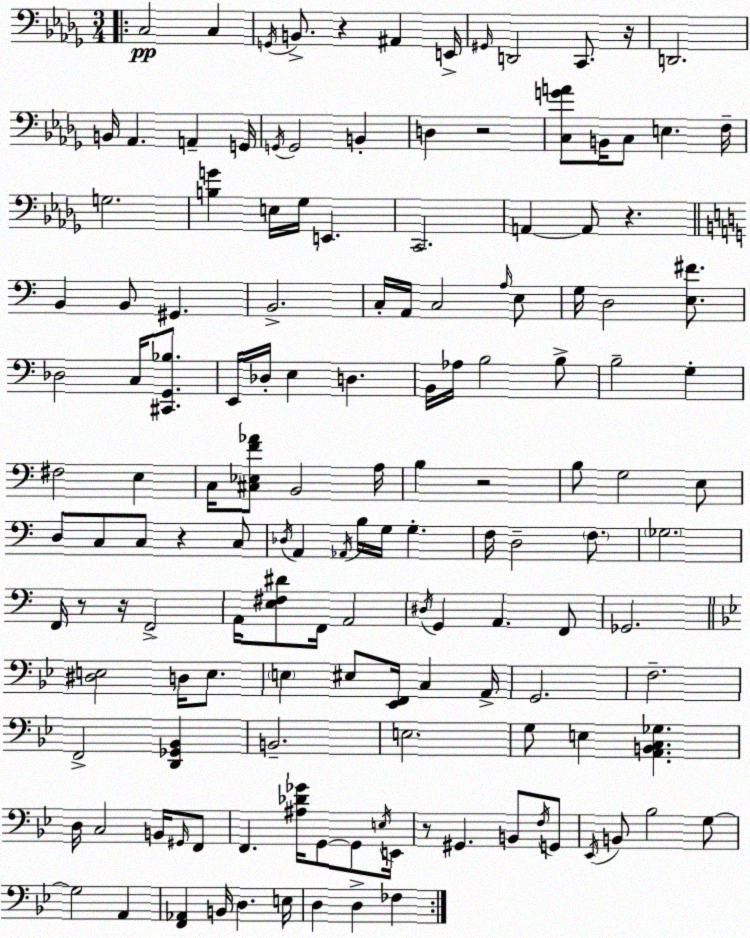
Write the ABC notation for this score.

X:1
T:
M:3/4
L:1/8
K:Bbm clef=bass
|: !pp!C,4 C,2 | {/=G,,/2} !accent!=B,,3/2 z2 ^A,,2 !accent!=E,,/2 | {^G,,/2} =D,,4 C,,3/2 z/2 | =D,,6 |
=B,,/2 A,,3 !tenuto!=A,,2 =G,,/2 | {/=G,,/2} =G,,4 .=B,,2 | =D,2 z4 | [C,=G=A] =B,,/2 C, =E,3 !tenuto!F,/2 |
=G,6 | [=B,=G]2 =E,/2 _G,/2 =E,,3 | C,,6 | =A,,2- =A,, z3 ||
K:Am clef=bass
B,,2 B,, ^G,,3 | !accent!B,,6 | .C,/2 A,,/2 C,4 {A,/2} E, | G,/2 D,4 [E,^F]3/2 |
_D,4 C,/2 [^C,,G,,_B,]3/2 | E,,/2 ._D,/2 E,2 =D,3 | B,,/2 _A,/2 B,4 !accent!B, | !tenuto!B,4 .G,2 |
^F,4 E,2 | C,/2 [^C,_E,F_A] B,,4 =A,/2 | B,2 z4 | B, G,4 E, |
D, C, C, z2 C, | {/_D,/2} A,,2 {/_A,,/2} B,/2 G,/2 .G,3 | F,/2 !tenuto!D,4 F,3/2 | _G,6 |
F,,/2 z z/2 !accent!F,,4 | A,,/2 [E,^F,^D] =F,,/2 A,,4 | {/^D,/2} G,,2 A,,3 F,, | _G,,6 ||
K:Bb clef=bass
[^D,=E,]4 =D,/2 =E,3/2 | =E,2 ^E, [_E,,F,,]/2 C,2 !accent!A,,/2 | G,,6 | !tenuto!F,6 |
!accent!F,,4 [D,,_G,,B,,]2 | !tenuto!=B,,6 | =E,6 | G, =E,2 [A,,=B,,C,_G,]3 |
D,/2 C,4 =B,,/2 {^G,,/2} F,, | F,,3 [^A,_D_G]/2 =G,,- =G,, {/=E,/2} =E,,/2 | z ^G,,3 =B,, {/F,/2} =G,, | {/E,,/2} =B,, _B,4 G,- |
G,4 A,,2 | [F,,_A,,]2 =B,,/2 D,3 =E,/2 | D,2 !accent!D,2 _F,2 :|